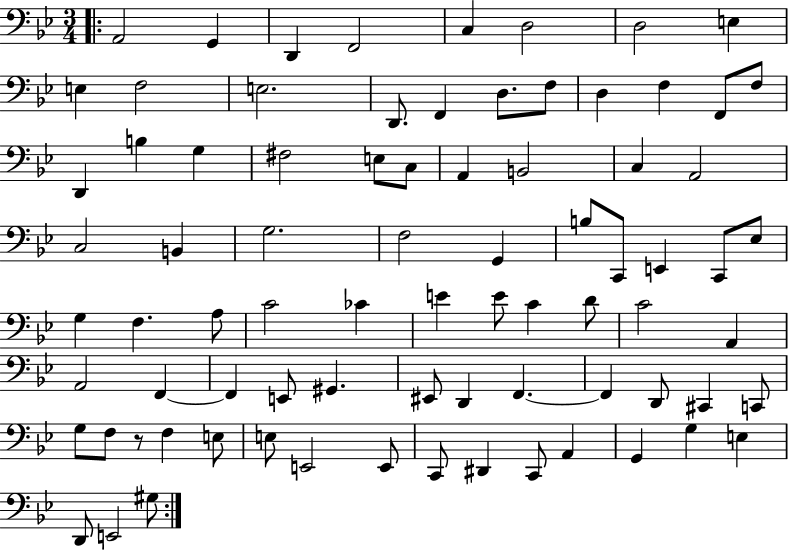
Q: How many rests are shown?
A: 1